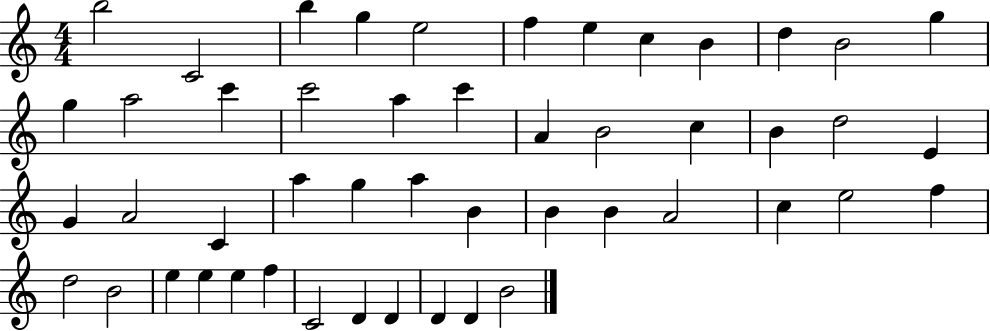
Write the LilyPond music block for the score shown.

{
  \clef treble
  \numericTimeSignature
  \time 4/4
  \key c \major
  b''2 c'2 | b''4 g''4 e''2 | f''4 e''4 c''4 b'4 | d''4 b'2 g''4 | \break g''4 a''2 c'''4 | c'''2 a''4 c'''4 | a'4 b'2 c''4 | b'4 d''2 e'4 | \break g'4 a'2 c'4 | a''4 g''4 a''4 b'4 | b'4 b'4 a'2 | c''4 e''2 f''4 | \break d''2 b'2 | e''4 e''4 e''4 f''4 | c'2 d'4 d'4 | d'4 d'4 b'2 | \break \bar "|."
}